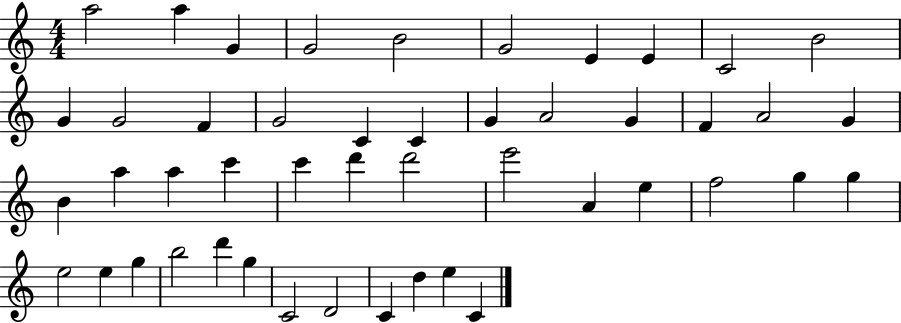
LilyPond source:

{
  \clef treble
  \numericTimeSignature
  \time 4/4
  \key c \major
  a''2 a''4 g'4 | g'2 b'2 | g'2 e'4 e'4 | c'2 b'2 | \break g'4 g'2 f'4 | g'2 c'4 c'4 | g'4 a'2 g'4 | f'4 a'2 g'4 | \break b'4 a''4 a''4 c'''4 | c'''4 d'''4 d'''2 | e'''2 a'4 e''4 | f''2 g''4 g''4 | \break e''2 e''4 g''4 | b''2 d'''4 g''4 | c'2 d'2 | c'4 d''4 e''4 c'4 | \break \bar "|."
}